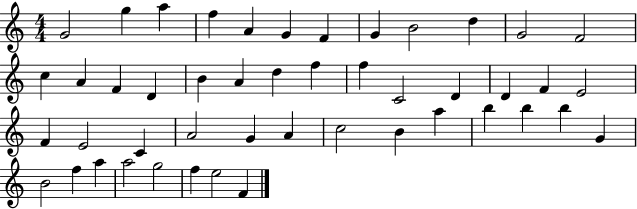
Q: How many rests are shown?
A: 0